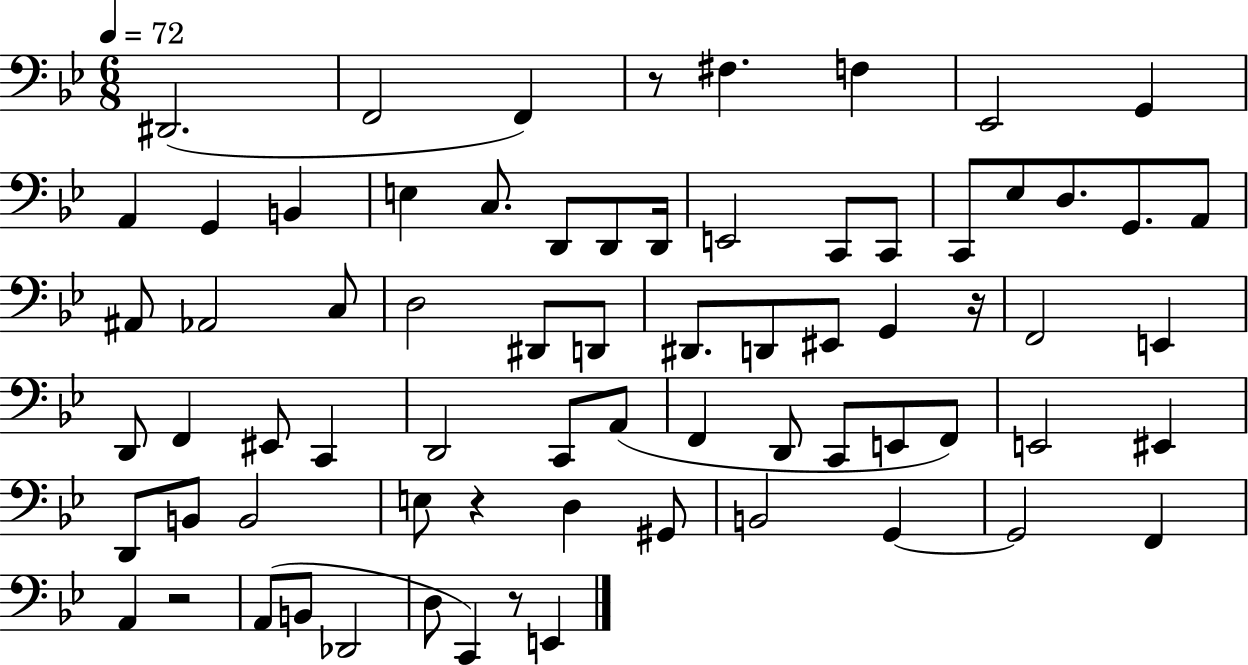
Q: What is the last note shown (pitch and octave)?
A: E2